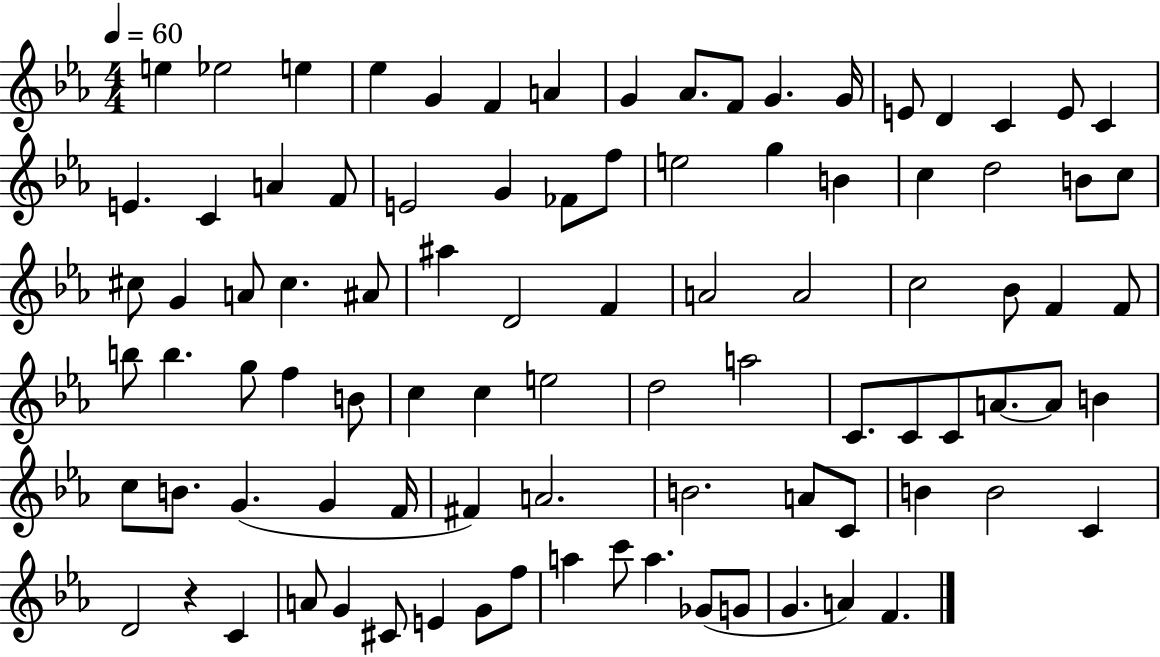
E5/q Eb5/h E5/q Eb5/q G4/q F4/q A4/q G4/q Ab4/e. F4/e G4/q. G4/s E4/e D4/q C4/q E4/e C4/q E4/q. C4/q A4/q F4/e E4/h G4/q Fb4/e F5/e E5/h G5/q B4/q C5/q D5/h B4/e C5/e C#5/e G4/q A4/e C#5/q. A#4/e A#5/q D4/h F4/q A4/h A4/h C5/h Bb4/e F4/q F4/e B5/e B5/q. G5/e F5/q B4/e C5/q C5/q E5/h D5/h A5/h C4/e. C4/e C4/e A4/e. A4/e B4/q C5/e B4/e. G4/q. G4/q F4/s F#4/q A4/h. B4/h. A4/e C4/e B4/q B4/h C4/q D4/h R/q C4/q A4/e G4/q C#4/e E4/q G4/e F5/e A5/q C6/e A5/q. Gb4/e G4/e G4/q. A4/q F4/q.